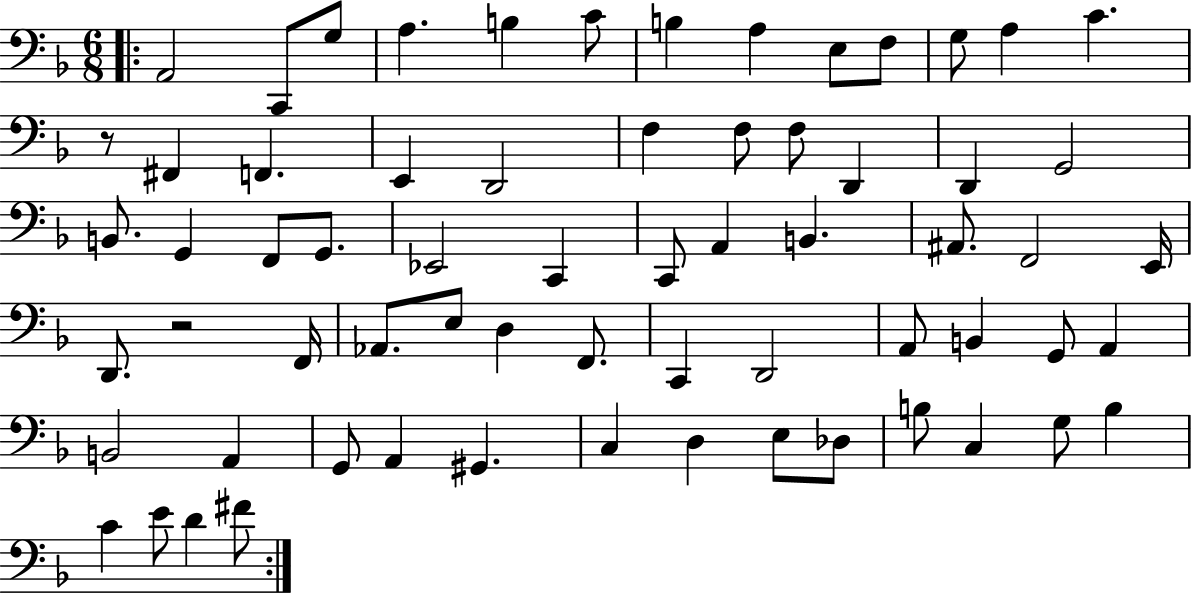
A2/h C2/e G3/e A3/q. B3/q C4/e B3/q A3/q E3/e F3/e G3/e A3/q C4/q. R/e F#2/q F2/q. E2/q D2/h F3/q F3/e F3/e D2/q D2/q G2/h B2/e. G2/q F2/e G2/e. Eb2/h C2/q C2/e A2/q B2/q. A#2/e. F2/h E2/s D2/e. R/h F2/s Ab2/e. E3/e D3/q F2/e. C2/q D2/h A2/e B2/q G2/e A2/q B2/h A2/q G2/e A2/q G#2/q. C3/q D3/q E3/e Db3/e B3/e C3/q G3/e B3/q C4/q E4/e D4/q F#4/e